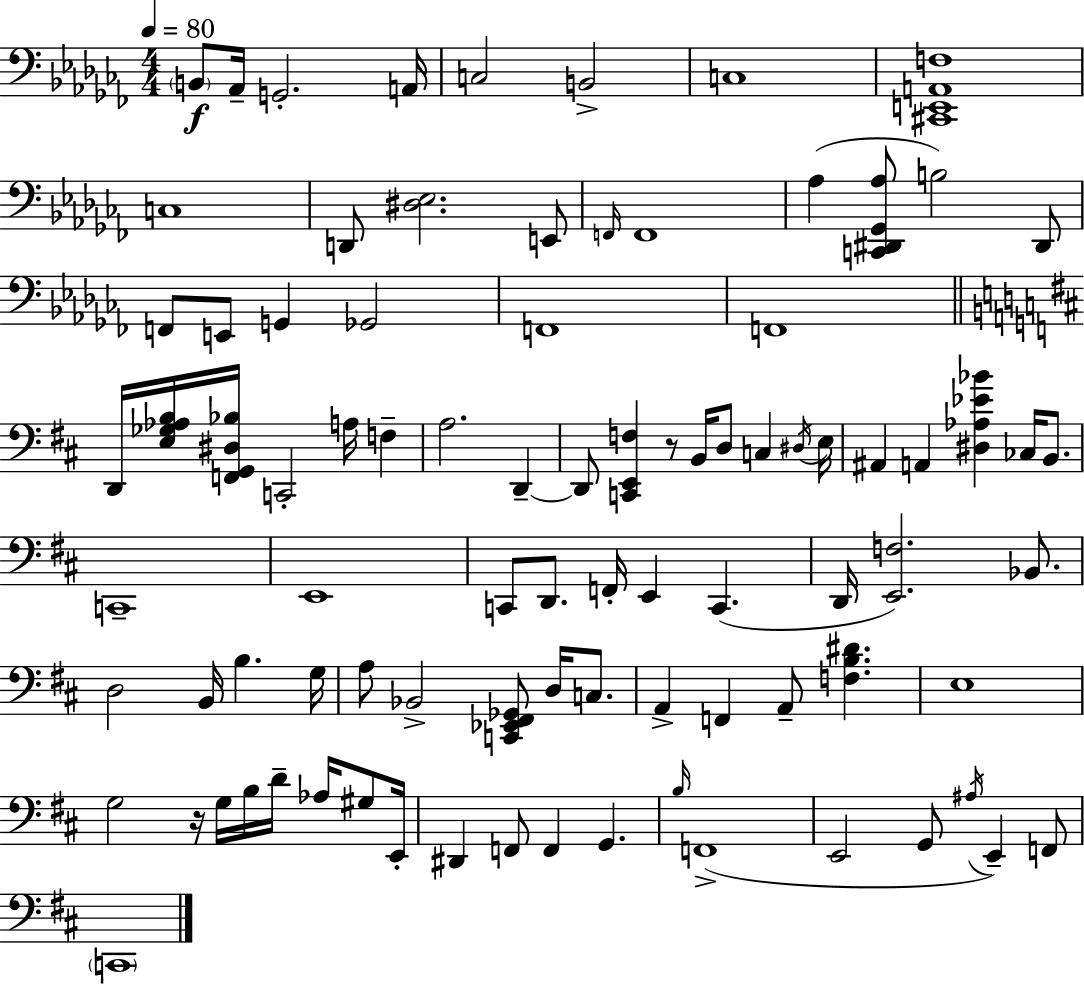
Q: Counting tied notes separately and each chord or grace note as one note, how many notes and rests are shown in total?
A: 89